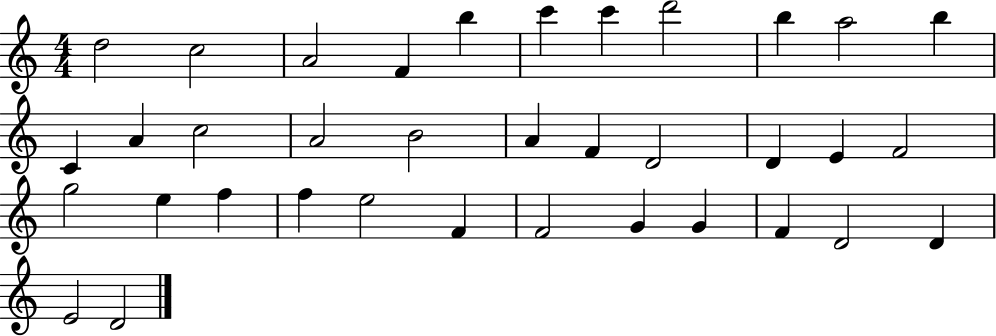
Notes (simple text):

D5/h C5/h A4/h F4/q B5/q C6/q C6/q D6/h B5/q A5/h B5/q C4/q A4/q C5/h A4/h B4/h A4/q F4/q D4/h D4/q E4/q F4/h G5/h E5/q F5/q F5/q E5/h F4/q F4/h G4/q G4/q F4/q D4/h D4/q E4/h D4/h